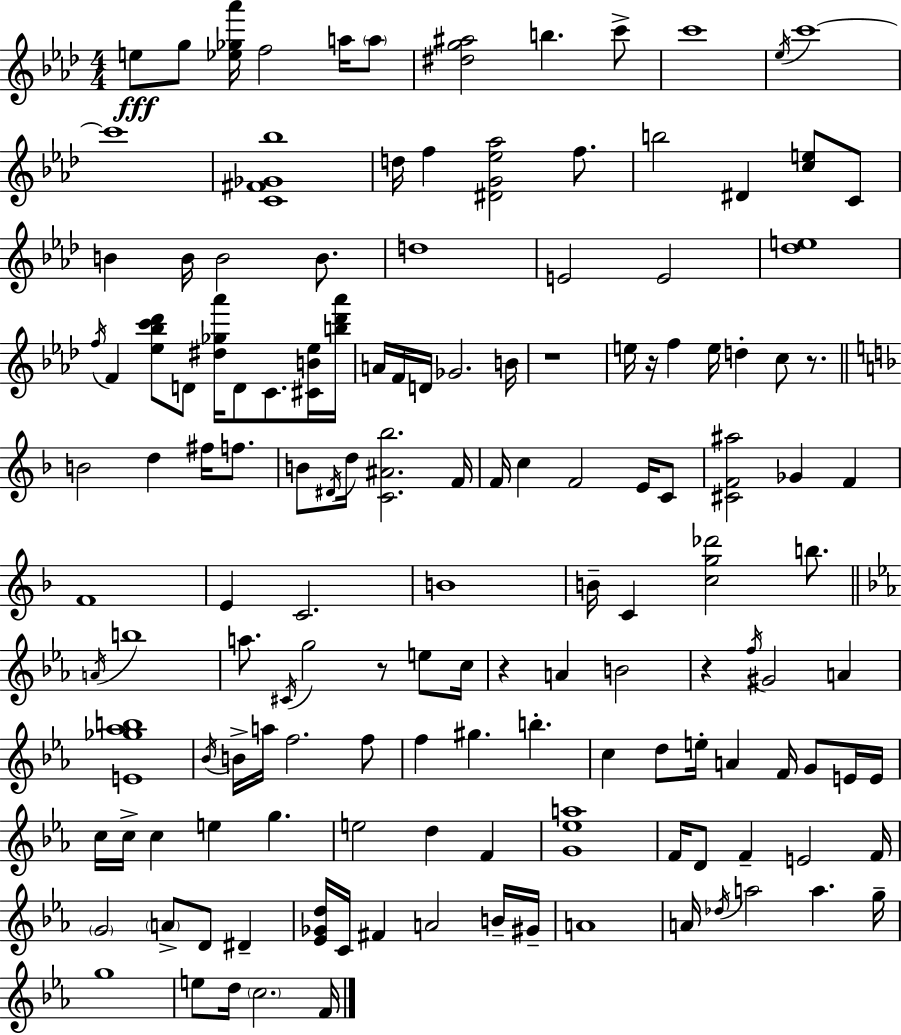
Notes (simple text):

E5/e G5/e [Eb5,Gb5,Ab6]/s F5/h A5/s A5/e [D#5,G5,A#5]/h B5/q. C6/e C6/w {Eb5/s} C6/w C6/w [C4,F#4,Gb4,Bb5]/w D5/s F5/q [D#4,G4,Eb5,Ab5]/h F5/e. B5/h D#4/q [C5,E5]/e C4/e B4/q B4/s B4/h B4/e. D5/w E4/h E4/h [Db5,E5]/w {F5/s} F4/q [Eb5,Bb5,C6,Db6]/e D4/e [D#5,Gb5,Ab6]/s D4/e C4/e. [C#4,B4,Eb5]/s [B5,Db6,Ab6]/s A4/s F4/s D4/s Gb4/h. B4/s R/w E5/s R/s F5/q E5/s D5/q C5/e R/e. B4/h D5/q F#5/s F5/e. B4/e {D#4/s} D5/s [C4,A#4,Bb5]/h. F4/s F4/s C5/q F4/h E4/s C4/e [C#4,F4,A#5]/h Gb4/q F4/q F4/w E4/q C4/h. B4/w B4/s C4/q [C5,G5,Db6]/h B5/e. {A4/s} B5/w A5/e. {C#4/s} G5/h R/e E5/e C5/s R/q A4/q B4/h R/q {F5/s} G#4/h A4/q [E4,Gb5,Ab5,B5]/w {Bb4/s} B4/s A5/s F5/h. F5/e F5/q G#5/q. B5/q. C5/q D5/e E5/s A4/q F4/s G4/e E4/s E4/s C5/s C5/s C5/q E5/q G5/q. E5/h D5/q F4/q [G4,Eb5,A5]/w F4/s D4/e F4/q E4/h F4/s G4/h A4/e D4/e D#4/q [Eb4,Gb4,D5]/s C4/s F#4/q A4/h B4/s G#4/s A4/w A4/s {Db5/s} A5/h A5/q. G5/s G5/w E5/e D5/s C5/h. F4/s